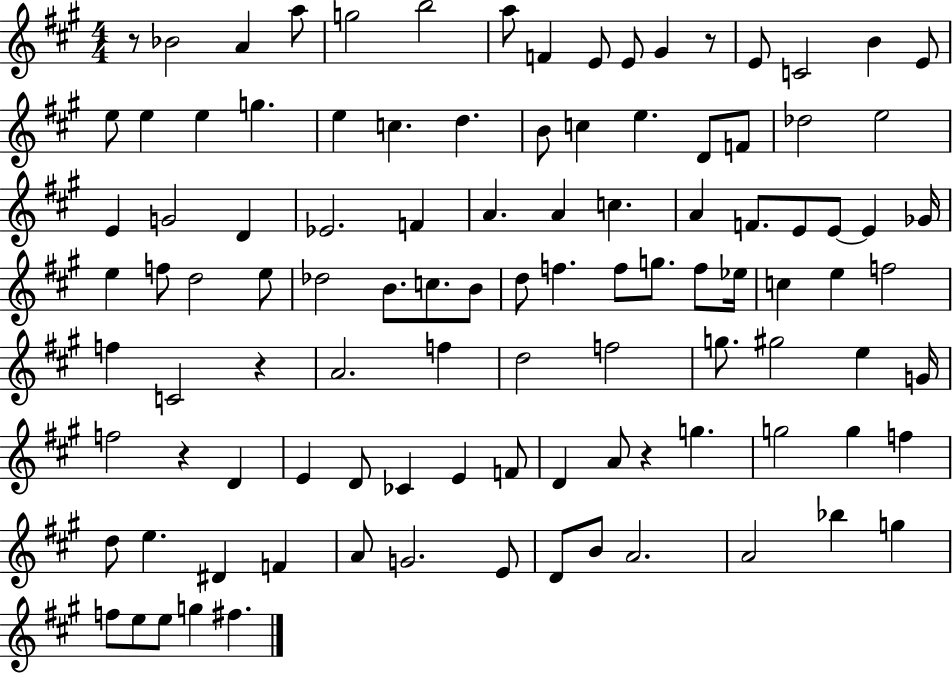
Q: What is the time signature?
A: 4/4